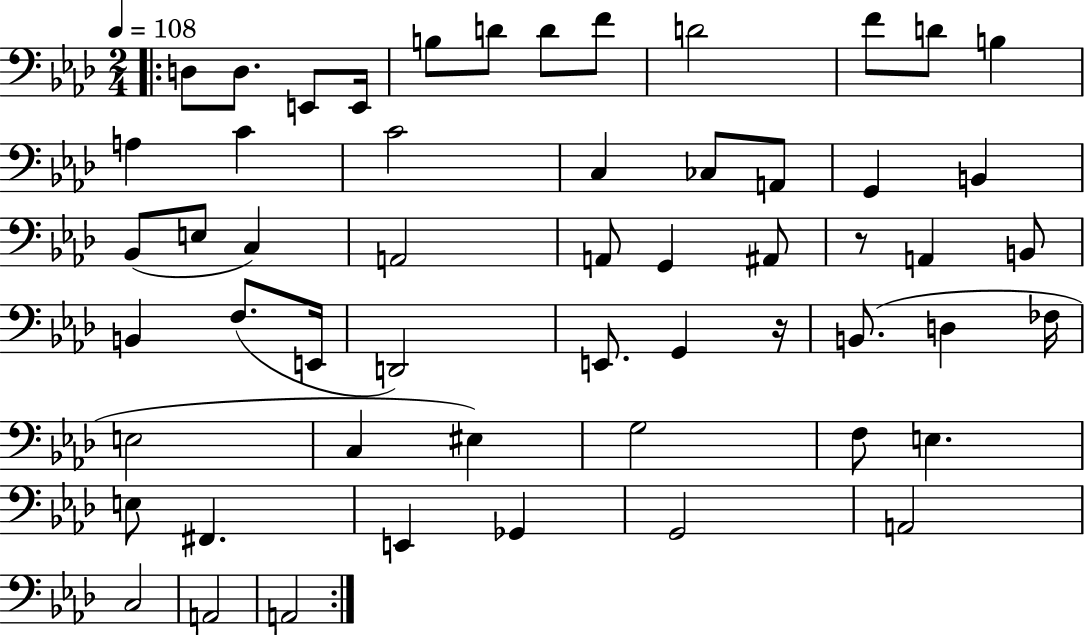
{
  \clef bass
  \numericTimeSignature
  \time 2/4
  \key aes \major
  \tempo 4 = 108
  \repeat volta 2 { \bar ".|:" d8 d8. e,8 e,16 | b8 d'8 d'8 f'8 | d'2 | f'8 d'8 b4 | \break a4 c'4 | c'2 | c4 ces8 a,8 | g,4 b,4 | \break bes,8( e8 c4) | a,2 | a,8 g,4 ais,8 | r8 a,4 b,8 | \break b,4 f8.( e,16 | d,2) | e,8. g,4 r16 | b,8.( d4 fes16 | \break e2 | c4 eis4) | g2 | f8 e4. | \break e8 fis,4. | e,4 ges,4 | g,2 | a,2 | \break c2 | a,2 | a,2 | }
}